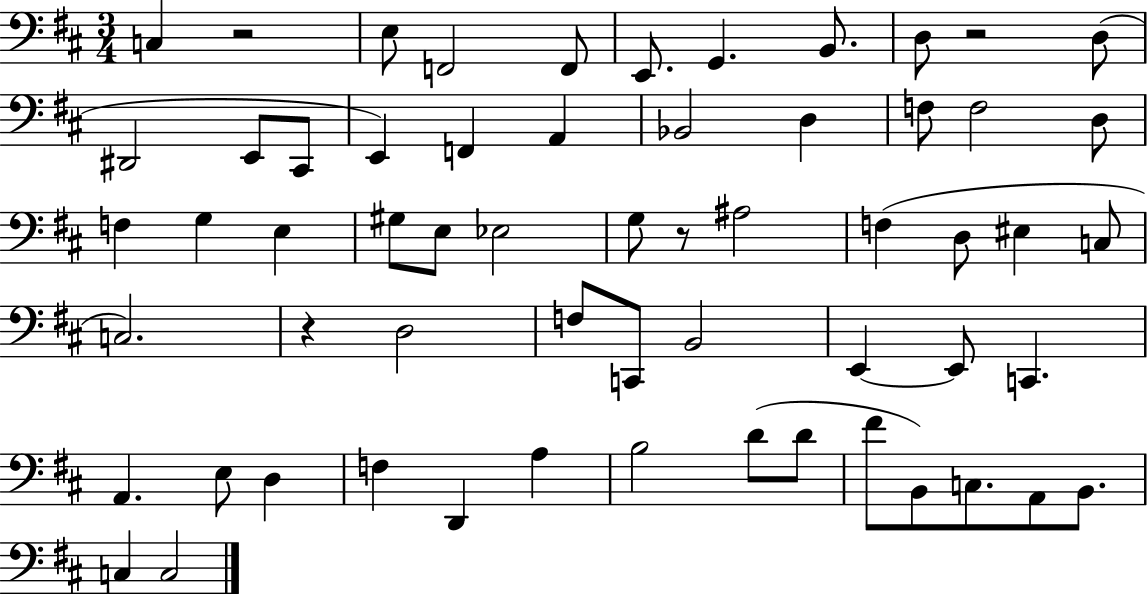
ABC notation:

X:1
T:
M:3/4
L:1/8
K:D clef=bass
=C,2 z4 | E, =F,,4 =F,, | E,,3/2 G,,3 B,,3/2 | D, z4 (D, |
^D,,4 E,, C,, | E,,2) =F,,2 A,,2 | _B,,4 D,2 | =F, =F,4 D, |
=F,2 G,2 E,2 | ^G, E, _E,4 | G, z ^A,4 | (=F,2 D, ^E,2 =C, |
=C,6) | z2 D,4 | =F, =C,, B,,4 | E,,2- E,, =C,,3 |
A,,3 E, D,2 | =F,2 D,,2 A,2 | B,4 (D D | F B,,) =C,3/2 A,, B,,3/2 |
=C,2 =C,4 |]